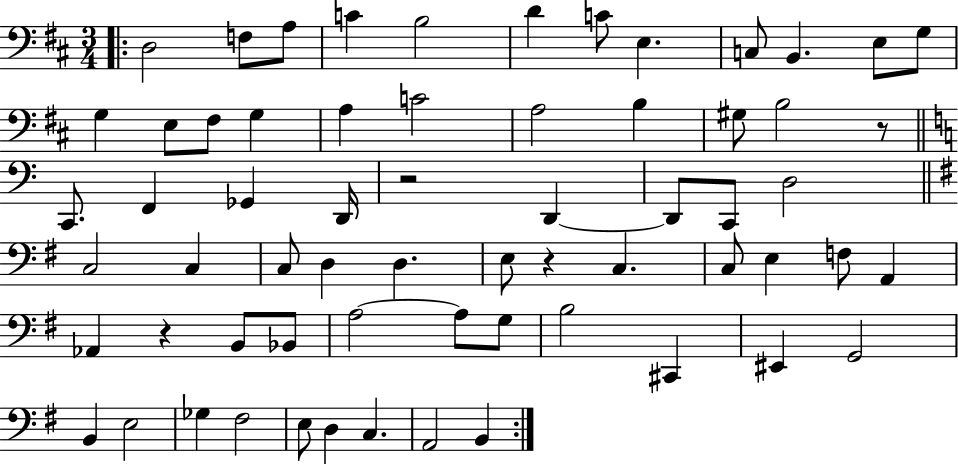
{
  \clef bass
  \numericTimeSignature
  \time 3/4
  \key d \major
  \repeat volta 2 { \bar ".|:" d2 f8 a8 | c'4 b2 | d'4 c'8 e4. | c8 b,4. e8 g8 | \break g4 e8 fis8 g4 | a4 c'2 | a2 b4 | gis8 b2 r8 | \break \bar "||" \break \key c \major c,8. f,4 ges,4 d,16 | r2 d,4~ | d,8 c,8 d2 | \bar "||" \break \key g \major c2 c4 | c8 d4 d4. | e8 r4 c4. | c8 e4 f8 a,4 | \break aes,4 r4 b,8 bes,8 | a2~ a8 g8 | b2 cis,4 | eis,4 g,2 | \break b,4 e2 | ges4 fis2 | e8 d4 c4. | a,2 b,4 | \break }
}